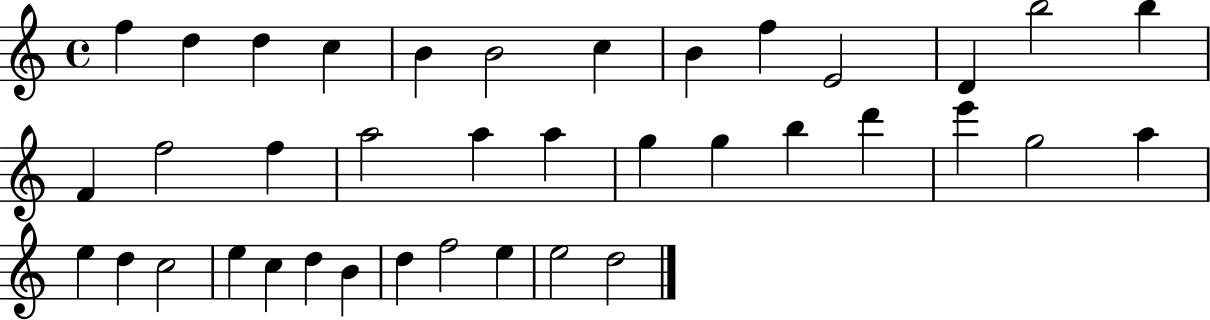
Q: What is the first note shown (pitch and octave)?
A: F5